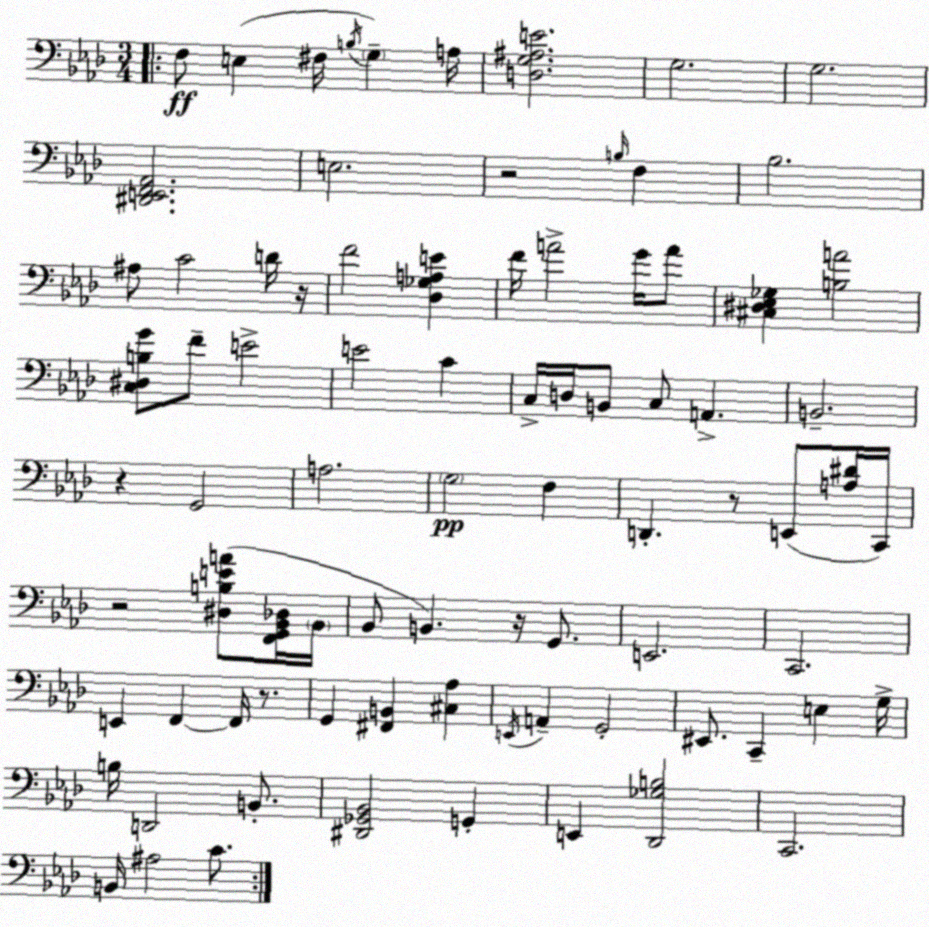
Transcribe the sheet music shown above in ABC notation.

X:1
T:
M:3/4
L:1/8
K:Ab clef=bass
|: !ff!F, (=E,2 ^F,/2 {/=B,/2} !tenuto!G,2) =A,/2 | [=D,G,^A,=E]6 | G,6 | G,6 |
[^D,,=E,,F,,A,,]6 | =E,6 | z4 {=B,/2} F,2 | B,6 |
^A, C4 =D/2 z/2 | F4 [D,_G,=A,=E]2 | F/2 !accent!=A4 G/2 =A | [^C,^D,E,_G,]2 [=B,=A]4 |
[C,^D,=B,G] !tenuto!F !accent!=E4 | =E4 C2 | !accent!C,/2 =D,/2 =B,, C, !accent!=A,,3 | !tenuto!=B,,6 |
z2 G,,4 | =A,6 | !pp!G,4 F,2 | .=D,,3 z (=E,, [=A,^D]/2 C,,/2) |
z4 ([^D,=B,=E=A] [F,,G,,_B,,_D,]/2 _B,,/2 | B,, =B,,3) z/2 G,,3/2 | =E,,6 | C,,6 |
=E,,2 F,,2- F,,/2 z3/2 | G,,2 [^F,,=B,,]2 [^C,A,]2 | {/=E,,/2} !tenuto!=A,,2 .G,,4 | ^E,,3/2 !tenuto!C,,2 =E,2 !accent!G,/2 |
=B,/2 =D,,4 .=B,,3/2 | [^D,,_G,,B,,]4 .=G,,2 | =E,,2 [D,,_G,=B,]4 | C,,6 |
=B,,/2 ^A,4 C3/2 :|